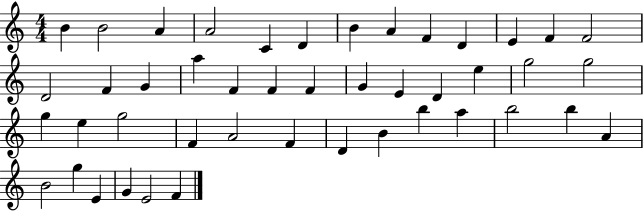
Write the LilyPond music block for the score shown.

{
  \clef treble
  \numericTimeSignature
  \time 4/4
  \key c \major
  b'4 b'2 a'4 | a'2 c'4 d'4 | b'4 a'4 f'4 d'4 | e'4 f'4 f'2 | \break d'2 f'4 g'4 | a''4 f'4 f'4 f'4 | g'4 e'4 d'4 e''4 | g''2 g''2 | \break g''4 e''4 g''2 | f'4 a'2 f'4 | d'4 b'4 b''4 a''4 | b''2 b''4 a'4 | \break b'2 g''4 e'4 | g'4 e'2 f'4 | \bar "|."
}